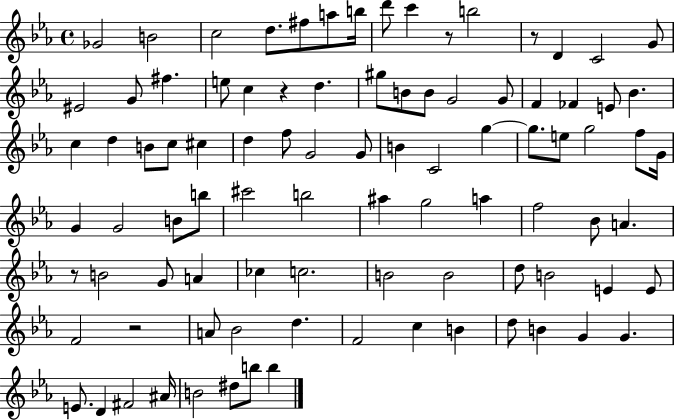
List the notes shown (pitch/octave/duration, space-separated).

Gb4/h B4/h C5/h D5/e. F#5/e A5/e B5/s D6/e C6/q R/e B5/h R/e D4/q C4/h G4/e E#4/h G4/e F#5/q. E5/e C5/q R/q D5/q. G#5/e B4/e B4/e G4/h G4/e F4/q Fb4/q E4/e Bb4/q. C5/q D5/q B4/e C5/e C#5/q D5/q F5/e G4/h G4/e B4/q C4/h G5/q G5/e. E5/e G5/h F5/e G4/s G4/q G4/h B4/e B5/e C#6/h B5/h A#5/q G5/h A5/q F5/h Bb4/e A4/q. R/e B4/h G4/e A4/q Cb5/q C5/h. B4/h B4/h D5/e B4/h E4/q E4/e F4/h R/h A4/e Bb4/h D5/q. F4/h C5/q B4/q D5/e B4/q G4/q G4/q. E4/e. D4/q F#4/h A#4/s B4/h D#5/e B5/e B5/q